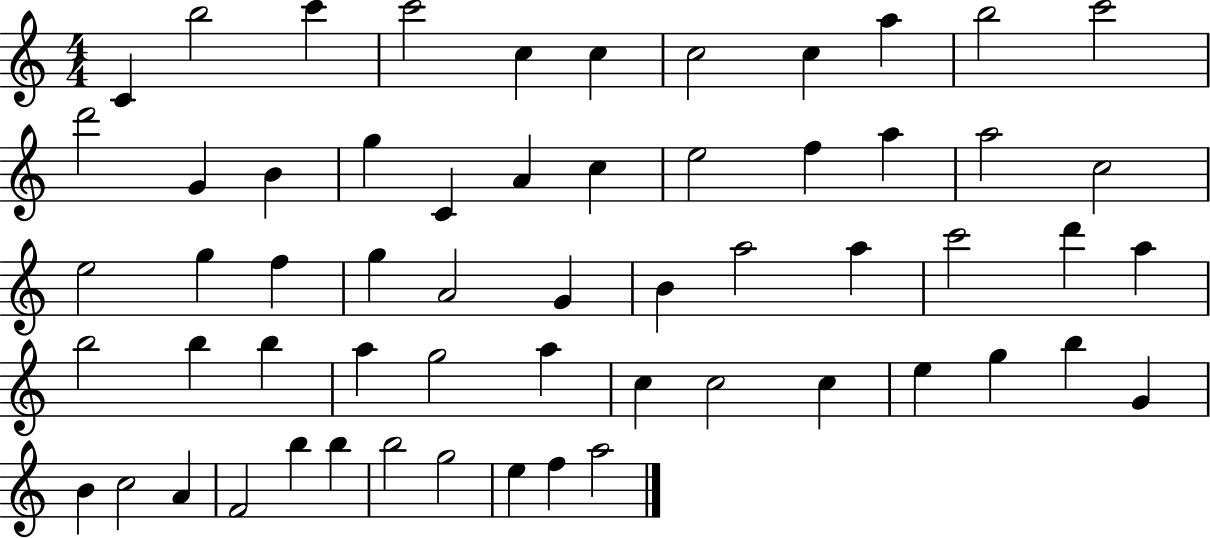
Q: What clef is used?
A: treble